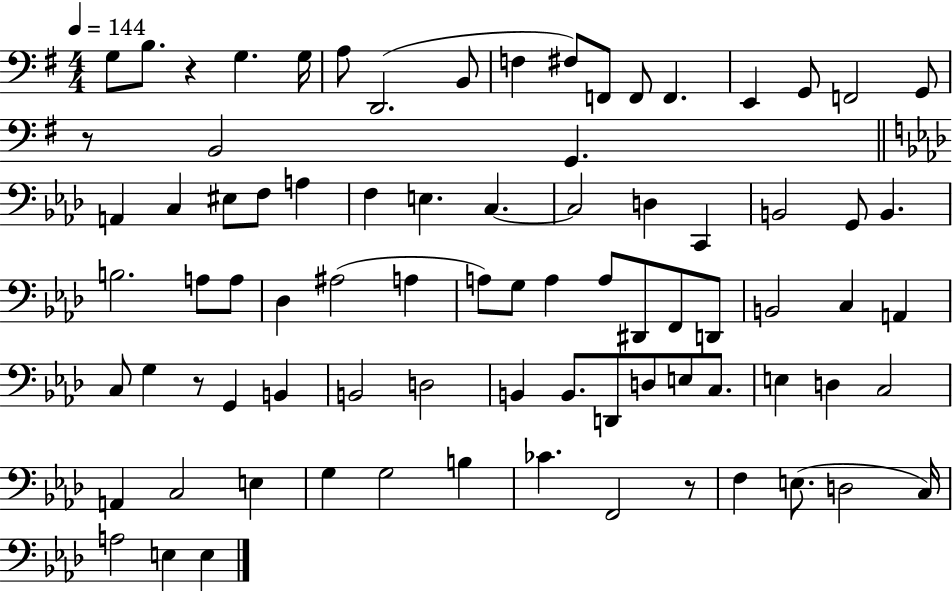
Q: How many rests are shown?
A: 4